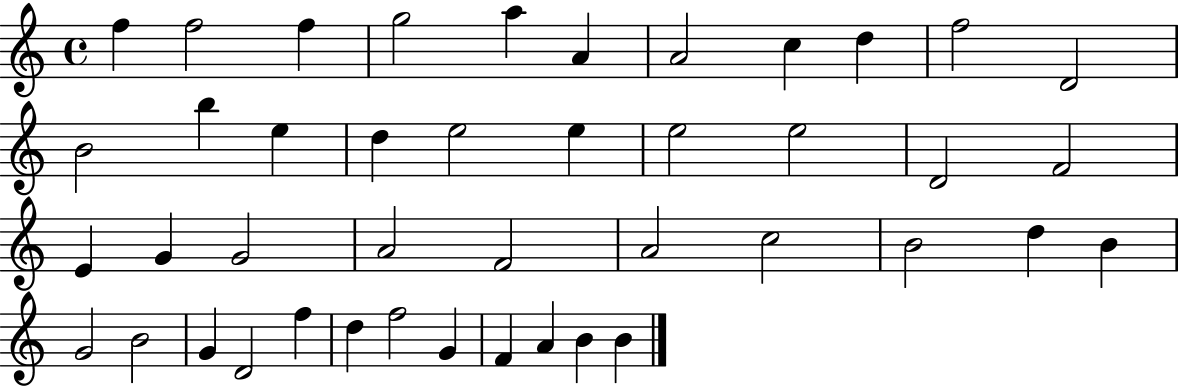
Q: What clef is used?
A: treble